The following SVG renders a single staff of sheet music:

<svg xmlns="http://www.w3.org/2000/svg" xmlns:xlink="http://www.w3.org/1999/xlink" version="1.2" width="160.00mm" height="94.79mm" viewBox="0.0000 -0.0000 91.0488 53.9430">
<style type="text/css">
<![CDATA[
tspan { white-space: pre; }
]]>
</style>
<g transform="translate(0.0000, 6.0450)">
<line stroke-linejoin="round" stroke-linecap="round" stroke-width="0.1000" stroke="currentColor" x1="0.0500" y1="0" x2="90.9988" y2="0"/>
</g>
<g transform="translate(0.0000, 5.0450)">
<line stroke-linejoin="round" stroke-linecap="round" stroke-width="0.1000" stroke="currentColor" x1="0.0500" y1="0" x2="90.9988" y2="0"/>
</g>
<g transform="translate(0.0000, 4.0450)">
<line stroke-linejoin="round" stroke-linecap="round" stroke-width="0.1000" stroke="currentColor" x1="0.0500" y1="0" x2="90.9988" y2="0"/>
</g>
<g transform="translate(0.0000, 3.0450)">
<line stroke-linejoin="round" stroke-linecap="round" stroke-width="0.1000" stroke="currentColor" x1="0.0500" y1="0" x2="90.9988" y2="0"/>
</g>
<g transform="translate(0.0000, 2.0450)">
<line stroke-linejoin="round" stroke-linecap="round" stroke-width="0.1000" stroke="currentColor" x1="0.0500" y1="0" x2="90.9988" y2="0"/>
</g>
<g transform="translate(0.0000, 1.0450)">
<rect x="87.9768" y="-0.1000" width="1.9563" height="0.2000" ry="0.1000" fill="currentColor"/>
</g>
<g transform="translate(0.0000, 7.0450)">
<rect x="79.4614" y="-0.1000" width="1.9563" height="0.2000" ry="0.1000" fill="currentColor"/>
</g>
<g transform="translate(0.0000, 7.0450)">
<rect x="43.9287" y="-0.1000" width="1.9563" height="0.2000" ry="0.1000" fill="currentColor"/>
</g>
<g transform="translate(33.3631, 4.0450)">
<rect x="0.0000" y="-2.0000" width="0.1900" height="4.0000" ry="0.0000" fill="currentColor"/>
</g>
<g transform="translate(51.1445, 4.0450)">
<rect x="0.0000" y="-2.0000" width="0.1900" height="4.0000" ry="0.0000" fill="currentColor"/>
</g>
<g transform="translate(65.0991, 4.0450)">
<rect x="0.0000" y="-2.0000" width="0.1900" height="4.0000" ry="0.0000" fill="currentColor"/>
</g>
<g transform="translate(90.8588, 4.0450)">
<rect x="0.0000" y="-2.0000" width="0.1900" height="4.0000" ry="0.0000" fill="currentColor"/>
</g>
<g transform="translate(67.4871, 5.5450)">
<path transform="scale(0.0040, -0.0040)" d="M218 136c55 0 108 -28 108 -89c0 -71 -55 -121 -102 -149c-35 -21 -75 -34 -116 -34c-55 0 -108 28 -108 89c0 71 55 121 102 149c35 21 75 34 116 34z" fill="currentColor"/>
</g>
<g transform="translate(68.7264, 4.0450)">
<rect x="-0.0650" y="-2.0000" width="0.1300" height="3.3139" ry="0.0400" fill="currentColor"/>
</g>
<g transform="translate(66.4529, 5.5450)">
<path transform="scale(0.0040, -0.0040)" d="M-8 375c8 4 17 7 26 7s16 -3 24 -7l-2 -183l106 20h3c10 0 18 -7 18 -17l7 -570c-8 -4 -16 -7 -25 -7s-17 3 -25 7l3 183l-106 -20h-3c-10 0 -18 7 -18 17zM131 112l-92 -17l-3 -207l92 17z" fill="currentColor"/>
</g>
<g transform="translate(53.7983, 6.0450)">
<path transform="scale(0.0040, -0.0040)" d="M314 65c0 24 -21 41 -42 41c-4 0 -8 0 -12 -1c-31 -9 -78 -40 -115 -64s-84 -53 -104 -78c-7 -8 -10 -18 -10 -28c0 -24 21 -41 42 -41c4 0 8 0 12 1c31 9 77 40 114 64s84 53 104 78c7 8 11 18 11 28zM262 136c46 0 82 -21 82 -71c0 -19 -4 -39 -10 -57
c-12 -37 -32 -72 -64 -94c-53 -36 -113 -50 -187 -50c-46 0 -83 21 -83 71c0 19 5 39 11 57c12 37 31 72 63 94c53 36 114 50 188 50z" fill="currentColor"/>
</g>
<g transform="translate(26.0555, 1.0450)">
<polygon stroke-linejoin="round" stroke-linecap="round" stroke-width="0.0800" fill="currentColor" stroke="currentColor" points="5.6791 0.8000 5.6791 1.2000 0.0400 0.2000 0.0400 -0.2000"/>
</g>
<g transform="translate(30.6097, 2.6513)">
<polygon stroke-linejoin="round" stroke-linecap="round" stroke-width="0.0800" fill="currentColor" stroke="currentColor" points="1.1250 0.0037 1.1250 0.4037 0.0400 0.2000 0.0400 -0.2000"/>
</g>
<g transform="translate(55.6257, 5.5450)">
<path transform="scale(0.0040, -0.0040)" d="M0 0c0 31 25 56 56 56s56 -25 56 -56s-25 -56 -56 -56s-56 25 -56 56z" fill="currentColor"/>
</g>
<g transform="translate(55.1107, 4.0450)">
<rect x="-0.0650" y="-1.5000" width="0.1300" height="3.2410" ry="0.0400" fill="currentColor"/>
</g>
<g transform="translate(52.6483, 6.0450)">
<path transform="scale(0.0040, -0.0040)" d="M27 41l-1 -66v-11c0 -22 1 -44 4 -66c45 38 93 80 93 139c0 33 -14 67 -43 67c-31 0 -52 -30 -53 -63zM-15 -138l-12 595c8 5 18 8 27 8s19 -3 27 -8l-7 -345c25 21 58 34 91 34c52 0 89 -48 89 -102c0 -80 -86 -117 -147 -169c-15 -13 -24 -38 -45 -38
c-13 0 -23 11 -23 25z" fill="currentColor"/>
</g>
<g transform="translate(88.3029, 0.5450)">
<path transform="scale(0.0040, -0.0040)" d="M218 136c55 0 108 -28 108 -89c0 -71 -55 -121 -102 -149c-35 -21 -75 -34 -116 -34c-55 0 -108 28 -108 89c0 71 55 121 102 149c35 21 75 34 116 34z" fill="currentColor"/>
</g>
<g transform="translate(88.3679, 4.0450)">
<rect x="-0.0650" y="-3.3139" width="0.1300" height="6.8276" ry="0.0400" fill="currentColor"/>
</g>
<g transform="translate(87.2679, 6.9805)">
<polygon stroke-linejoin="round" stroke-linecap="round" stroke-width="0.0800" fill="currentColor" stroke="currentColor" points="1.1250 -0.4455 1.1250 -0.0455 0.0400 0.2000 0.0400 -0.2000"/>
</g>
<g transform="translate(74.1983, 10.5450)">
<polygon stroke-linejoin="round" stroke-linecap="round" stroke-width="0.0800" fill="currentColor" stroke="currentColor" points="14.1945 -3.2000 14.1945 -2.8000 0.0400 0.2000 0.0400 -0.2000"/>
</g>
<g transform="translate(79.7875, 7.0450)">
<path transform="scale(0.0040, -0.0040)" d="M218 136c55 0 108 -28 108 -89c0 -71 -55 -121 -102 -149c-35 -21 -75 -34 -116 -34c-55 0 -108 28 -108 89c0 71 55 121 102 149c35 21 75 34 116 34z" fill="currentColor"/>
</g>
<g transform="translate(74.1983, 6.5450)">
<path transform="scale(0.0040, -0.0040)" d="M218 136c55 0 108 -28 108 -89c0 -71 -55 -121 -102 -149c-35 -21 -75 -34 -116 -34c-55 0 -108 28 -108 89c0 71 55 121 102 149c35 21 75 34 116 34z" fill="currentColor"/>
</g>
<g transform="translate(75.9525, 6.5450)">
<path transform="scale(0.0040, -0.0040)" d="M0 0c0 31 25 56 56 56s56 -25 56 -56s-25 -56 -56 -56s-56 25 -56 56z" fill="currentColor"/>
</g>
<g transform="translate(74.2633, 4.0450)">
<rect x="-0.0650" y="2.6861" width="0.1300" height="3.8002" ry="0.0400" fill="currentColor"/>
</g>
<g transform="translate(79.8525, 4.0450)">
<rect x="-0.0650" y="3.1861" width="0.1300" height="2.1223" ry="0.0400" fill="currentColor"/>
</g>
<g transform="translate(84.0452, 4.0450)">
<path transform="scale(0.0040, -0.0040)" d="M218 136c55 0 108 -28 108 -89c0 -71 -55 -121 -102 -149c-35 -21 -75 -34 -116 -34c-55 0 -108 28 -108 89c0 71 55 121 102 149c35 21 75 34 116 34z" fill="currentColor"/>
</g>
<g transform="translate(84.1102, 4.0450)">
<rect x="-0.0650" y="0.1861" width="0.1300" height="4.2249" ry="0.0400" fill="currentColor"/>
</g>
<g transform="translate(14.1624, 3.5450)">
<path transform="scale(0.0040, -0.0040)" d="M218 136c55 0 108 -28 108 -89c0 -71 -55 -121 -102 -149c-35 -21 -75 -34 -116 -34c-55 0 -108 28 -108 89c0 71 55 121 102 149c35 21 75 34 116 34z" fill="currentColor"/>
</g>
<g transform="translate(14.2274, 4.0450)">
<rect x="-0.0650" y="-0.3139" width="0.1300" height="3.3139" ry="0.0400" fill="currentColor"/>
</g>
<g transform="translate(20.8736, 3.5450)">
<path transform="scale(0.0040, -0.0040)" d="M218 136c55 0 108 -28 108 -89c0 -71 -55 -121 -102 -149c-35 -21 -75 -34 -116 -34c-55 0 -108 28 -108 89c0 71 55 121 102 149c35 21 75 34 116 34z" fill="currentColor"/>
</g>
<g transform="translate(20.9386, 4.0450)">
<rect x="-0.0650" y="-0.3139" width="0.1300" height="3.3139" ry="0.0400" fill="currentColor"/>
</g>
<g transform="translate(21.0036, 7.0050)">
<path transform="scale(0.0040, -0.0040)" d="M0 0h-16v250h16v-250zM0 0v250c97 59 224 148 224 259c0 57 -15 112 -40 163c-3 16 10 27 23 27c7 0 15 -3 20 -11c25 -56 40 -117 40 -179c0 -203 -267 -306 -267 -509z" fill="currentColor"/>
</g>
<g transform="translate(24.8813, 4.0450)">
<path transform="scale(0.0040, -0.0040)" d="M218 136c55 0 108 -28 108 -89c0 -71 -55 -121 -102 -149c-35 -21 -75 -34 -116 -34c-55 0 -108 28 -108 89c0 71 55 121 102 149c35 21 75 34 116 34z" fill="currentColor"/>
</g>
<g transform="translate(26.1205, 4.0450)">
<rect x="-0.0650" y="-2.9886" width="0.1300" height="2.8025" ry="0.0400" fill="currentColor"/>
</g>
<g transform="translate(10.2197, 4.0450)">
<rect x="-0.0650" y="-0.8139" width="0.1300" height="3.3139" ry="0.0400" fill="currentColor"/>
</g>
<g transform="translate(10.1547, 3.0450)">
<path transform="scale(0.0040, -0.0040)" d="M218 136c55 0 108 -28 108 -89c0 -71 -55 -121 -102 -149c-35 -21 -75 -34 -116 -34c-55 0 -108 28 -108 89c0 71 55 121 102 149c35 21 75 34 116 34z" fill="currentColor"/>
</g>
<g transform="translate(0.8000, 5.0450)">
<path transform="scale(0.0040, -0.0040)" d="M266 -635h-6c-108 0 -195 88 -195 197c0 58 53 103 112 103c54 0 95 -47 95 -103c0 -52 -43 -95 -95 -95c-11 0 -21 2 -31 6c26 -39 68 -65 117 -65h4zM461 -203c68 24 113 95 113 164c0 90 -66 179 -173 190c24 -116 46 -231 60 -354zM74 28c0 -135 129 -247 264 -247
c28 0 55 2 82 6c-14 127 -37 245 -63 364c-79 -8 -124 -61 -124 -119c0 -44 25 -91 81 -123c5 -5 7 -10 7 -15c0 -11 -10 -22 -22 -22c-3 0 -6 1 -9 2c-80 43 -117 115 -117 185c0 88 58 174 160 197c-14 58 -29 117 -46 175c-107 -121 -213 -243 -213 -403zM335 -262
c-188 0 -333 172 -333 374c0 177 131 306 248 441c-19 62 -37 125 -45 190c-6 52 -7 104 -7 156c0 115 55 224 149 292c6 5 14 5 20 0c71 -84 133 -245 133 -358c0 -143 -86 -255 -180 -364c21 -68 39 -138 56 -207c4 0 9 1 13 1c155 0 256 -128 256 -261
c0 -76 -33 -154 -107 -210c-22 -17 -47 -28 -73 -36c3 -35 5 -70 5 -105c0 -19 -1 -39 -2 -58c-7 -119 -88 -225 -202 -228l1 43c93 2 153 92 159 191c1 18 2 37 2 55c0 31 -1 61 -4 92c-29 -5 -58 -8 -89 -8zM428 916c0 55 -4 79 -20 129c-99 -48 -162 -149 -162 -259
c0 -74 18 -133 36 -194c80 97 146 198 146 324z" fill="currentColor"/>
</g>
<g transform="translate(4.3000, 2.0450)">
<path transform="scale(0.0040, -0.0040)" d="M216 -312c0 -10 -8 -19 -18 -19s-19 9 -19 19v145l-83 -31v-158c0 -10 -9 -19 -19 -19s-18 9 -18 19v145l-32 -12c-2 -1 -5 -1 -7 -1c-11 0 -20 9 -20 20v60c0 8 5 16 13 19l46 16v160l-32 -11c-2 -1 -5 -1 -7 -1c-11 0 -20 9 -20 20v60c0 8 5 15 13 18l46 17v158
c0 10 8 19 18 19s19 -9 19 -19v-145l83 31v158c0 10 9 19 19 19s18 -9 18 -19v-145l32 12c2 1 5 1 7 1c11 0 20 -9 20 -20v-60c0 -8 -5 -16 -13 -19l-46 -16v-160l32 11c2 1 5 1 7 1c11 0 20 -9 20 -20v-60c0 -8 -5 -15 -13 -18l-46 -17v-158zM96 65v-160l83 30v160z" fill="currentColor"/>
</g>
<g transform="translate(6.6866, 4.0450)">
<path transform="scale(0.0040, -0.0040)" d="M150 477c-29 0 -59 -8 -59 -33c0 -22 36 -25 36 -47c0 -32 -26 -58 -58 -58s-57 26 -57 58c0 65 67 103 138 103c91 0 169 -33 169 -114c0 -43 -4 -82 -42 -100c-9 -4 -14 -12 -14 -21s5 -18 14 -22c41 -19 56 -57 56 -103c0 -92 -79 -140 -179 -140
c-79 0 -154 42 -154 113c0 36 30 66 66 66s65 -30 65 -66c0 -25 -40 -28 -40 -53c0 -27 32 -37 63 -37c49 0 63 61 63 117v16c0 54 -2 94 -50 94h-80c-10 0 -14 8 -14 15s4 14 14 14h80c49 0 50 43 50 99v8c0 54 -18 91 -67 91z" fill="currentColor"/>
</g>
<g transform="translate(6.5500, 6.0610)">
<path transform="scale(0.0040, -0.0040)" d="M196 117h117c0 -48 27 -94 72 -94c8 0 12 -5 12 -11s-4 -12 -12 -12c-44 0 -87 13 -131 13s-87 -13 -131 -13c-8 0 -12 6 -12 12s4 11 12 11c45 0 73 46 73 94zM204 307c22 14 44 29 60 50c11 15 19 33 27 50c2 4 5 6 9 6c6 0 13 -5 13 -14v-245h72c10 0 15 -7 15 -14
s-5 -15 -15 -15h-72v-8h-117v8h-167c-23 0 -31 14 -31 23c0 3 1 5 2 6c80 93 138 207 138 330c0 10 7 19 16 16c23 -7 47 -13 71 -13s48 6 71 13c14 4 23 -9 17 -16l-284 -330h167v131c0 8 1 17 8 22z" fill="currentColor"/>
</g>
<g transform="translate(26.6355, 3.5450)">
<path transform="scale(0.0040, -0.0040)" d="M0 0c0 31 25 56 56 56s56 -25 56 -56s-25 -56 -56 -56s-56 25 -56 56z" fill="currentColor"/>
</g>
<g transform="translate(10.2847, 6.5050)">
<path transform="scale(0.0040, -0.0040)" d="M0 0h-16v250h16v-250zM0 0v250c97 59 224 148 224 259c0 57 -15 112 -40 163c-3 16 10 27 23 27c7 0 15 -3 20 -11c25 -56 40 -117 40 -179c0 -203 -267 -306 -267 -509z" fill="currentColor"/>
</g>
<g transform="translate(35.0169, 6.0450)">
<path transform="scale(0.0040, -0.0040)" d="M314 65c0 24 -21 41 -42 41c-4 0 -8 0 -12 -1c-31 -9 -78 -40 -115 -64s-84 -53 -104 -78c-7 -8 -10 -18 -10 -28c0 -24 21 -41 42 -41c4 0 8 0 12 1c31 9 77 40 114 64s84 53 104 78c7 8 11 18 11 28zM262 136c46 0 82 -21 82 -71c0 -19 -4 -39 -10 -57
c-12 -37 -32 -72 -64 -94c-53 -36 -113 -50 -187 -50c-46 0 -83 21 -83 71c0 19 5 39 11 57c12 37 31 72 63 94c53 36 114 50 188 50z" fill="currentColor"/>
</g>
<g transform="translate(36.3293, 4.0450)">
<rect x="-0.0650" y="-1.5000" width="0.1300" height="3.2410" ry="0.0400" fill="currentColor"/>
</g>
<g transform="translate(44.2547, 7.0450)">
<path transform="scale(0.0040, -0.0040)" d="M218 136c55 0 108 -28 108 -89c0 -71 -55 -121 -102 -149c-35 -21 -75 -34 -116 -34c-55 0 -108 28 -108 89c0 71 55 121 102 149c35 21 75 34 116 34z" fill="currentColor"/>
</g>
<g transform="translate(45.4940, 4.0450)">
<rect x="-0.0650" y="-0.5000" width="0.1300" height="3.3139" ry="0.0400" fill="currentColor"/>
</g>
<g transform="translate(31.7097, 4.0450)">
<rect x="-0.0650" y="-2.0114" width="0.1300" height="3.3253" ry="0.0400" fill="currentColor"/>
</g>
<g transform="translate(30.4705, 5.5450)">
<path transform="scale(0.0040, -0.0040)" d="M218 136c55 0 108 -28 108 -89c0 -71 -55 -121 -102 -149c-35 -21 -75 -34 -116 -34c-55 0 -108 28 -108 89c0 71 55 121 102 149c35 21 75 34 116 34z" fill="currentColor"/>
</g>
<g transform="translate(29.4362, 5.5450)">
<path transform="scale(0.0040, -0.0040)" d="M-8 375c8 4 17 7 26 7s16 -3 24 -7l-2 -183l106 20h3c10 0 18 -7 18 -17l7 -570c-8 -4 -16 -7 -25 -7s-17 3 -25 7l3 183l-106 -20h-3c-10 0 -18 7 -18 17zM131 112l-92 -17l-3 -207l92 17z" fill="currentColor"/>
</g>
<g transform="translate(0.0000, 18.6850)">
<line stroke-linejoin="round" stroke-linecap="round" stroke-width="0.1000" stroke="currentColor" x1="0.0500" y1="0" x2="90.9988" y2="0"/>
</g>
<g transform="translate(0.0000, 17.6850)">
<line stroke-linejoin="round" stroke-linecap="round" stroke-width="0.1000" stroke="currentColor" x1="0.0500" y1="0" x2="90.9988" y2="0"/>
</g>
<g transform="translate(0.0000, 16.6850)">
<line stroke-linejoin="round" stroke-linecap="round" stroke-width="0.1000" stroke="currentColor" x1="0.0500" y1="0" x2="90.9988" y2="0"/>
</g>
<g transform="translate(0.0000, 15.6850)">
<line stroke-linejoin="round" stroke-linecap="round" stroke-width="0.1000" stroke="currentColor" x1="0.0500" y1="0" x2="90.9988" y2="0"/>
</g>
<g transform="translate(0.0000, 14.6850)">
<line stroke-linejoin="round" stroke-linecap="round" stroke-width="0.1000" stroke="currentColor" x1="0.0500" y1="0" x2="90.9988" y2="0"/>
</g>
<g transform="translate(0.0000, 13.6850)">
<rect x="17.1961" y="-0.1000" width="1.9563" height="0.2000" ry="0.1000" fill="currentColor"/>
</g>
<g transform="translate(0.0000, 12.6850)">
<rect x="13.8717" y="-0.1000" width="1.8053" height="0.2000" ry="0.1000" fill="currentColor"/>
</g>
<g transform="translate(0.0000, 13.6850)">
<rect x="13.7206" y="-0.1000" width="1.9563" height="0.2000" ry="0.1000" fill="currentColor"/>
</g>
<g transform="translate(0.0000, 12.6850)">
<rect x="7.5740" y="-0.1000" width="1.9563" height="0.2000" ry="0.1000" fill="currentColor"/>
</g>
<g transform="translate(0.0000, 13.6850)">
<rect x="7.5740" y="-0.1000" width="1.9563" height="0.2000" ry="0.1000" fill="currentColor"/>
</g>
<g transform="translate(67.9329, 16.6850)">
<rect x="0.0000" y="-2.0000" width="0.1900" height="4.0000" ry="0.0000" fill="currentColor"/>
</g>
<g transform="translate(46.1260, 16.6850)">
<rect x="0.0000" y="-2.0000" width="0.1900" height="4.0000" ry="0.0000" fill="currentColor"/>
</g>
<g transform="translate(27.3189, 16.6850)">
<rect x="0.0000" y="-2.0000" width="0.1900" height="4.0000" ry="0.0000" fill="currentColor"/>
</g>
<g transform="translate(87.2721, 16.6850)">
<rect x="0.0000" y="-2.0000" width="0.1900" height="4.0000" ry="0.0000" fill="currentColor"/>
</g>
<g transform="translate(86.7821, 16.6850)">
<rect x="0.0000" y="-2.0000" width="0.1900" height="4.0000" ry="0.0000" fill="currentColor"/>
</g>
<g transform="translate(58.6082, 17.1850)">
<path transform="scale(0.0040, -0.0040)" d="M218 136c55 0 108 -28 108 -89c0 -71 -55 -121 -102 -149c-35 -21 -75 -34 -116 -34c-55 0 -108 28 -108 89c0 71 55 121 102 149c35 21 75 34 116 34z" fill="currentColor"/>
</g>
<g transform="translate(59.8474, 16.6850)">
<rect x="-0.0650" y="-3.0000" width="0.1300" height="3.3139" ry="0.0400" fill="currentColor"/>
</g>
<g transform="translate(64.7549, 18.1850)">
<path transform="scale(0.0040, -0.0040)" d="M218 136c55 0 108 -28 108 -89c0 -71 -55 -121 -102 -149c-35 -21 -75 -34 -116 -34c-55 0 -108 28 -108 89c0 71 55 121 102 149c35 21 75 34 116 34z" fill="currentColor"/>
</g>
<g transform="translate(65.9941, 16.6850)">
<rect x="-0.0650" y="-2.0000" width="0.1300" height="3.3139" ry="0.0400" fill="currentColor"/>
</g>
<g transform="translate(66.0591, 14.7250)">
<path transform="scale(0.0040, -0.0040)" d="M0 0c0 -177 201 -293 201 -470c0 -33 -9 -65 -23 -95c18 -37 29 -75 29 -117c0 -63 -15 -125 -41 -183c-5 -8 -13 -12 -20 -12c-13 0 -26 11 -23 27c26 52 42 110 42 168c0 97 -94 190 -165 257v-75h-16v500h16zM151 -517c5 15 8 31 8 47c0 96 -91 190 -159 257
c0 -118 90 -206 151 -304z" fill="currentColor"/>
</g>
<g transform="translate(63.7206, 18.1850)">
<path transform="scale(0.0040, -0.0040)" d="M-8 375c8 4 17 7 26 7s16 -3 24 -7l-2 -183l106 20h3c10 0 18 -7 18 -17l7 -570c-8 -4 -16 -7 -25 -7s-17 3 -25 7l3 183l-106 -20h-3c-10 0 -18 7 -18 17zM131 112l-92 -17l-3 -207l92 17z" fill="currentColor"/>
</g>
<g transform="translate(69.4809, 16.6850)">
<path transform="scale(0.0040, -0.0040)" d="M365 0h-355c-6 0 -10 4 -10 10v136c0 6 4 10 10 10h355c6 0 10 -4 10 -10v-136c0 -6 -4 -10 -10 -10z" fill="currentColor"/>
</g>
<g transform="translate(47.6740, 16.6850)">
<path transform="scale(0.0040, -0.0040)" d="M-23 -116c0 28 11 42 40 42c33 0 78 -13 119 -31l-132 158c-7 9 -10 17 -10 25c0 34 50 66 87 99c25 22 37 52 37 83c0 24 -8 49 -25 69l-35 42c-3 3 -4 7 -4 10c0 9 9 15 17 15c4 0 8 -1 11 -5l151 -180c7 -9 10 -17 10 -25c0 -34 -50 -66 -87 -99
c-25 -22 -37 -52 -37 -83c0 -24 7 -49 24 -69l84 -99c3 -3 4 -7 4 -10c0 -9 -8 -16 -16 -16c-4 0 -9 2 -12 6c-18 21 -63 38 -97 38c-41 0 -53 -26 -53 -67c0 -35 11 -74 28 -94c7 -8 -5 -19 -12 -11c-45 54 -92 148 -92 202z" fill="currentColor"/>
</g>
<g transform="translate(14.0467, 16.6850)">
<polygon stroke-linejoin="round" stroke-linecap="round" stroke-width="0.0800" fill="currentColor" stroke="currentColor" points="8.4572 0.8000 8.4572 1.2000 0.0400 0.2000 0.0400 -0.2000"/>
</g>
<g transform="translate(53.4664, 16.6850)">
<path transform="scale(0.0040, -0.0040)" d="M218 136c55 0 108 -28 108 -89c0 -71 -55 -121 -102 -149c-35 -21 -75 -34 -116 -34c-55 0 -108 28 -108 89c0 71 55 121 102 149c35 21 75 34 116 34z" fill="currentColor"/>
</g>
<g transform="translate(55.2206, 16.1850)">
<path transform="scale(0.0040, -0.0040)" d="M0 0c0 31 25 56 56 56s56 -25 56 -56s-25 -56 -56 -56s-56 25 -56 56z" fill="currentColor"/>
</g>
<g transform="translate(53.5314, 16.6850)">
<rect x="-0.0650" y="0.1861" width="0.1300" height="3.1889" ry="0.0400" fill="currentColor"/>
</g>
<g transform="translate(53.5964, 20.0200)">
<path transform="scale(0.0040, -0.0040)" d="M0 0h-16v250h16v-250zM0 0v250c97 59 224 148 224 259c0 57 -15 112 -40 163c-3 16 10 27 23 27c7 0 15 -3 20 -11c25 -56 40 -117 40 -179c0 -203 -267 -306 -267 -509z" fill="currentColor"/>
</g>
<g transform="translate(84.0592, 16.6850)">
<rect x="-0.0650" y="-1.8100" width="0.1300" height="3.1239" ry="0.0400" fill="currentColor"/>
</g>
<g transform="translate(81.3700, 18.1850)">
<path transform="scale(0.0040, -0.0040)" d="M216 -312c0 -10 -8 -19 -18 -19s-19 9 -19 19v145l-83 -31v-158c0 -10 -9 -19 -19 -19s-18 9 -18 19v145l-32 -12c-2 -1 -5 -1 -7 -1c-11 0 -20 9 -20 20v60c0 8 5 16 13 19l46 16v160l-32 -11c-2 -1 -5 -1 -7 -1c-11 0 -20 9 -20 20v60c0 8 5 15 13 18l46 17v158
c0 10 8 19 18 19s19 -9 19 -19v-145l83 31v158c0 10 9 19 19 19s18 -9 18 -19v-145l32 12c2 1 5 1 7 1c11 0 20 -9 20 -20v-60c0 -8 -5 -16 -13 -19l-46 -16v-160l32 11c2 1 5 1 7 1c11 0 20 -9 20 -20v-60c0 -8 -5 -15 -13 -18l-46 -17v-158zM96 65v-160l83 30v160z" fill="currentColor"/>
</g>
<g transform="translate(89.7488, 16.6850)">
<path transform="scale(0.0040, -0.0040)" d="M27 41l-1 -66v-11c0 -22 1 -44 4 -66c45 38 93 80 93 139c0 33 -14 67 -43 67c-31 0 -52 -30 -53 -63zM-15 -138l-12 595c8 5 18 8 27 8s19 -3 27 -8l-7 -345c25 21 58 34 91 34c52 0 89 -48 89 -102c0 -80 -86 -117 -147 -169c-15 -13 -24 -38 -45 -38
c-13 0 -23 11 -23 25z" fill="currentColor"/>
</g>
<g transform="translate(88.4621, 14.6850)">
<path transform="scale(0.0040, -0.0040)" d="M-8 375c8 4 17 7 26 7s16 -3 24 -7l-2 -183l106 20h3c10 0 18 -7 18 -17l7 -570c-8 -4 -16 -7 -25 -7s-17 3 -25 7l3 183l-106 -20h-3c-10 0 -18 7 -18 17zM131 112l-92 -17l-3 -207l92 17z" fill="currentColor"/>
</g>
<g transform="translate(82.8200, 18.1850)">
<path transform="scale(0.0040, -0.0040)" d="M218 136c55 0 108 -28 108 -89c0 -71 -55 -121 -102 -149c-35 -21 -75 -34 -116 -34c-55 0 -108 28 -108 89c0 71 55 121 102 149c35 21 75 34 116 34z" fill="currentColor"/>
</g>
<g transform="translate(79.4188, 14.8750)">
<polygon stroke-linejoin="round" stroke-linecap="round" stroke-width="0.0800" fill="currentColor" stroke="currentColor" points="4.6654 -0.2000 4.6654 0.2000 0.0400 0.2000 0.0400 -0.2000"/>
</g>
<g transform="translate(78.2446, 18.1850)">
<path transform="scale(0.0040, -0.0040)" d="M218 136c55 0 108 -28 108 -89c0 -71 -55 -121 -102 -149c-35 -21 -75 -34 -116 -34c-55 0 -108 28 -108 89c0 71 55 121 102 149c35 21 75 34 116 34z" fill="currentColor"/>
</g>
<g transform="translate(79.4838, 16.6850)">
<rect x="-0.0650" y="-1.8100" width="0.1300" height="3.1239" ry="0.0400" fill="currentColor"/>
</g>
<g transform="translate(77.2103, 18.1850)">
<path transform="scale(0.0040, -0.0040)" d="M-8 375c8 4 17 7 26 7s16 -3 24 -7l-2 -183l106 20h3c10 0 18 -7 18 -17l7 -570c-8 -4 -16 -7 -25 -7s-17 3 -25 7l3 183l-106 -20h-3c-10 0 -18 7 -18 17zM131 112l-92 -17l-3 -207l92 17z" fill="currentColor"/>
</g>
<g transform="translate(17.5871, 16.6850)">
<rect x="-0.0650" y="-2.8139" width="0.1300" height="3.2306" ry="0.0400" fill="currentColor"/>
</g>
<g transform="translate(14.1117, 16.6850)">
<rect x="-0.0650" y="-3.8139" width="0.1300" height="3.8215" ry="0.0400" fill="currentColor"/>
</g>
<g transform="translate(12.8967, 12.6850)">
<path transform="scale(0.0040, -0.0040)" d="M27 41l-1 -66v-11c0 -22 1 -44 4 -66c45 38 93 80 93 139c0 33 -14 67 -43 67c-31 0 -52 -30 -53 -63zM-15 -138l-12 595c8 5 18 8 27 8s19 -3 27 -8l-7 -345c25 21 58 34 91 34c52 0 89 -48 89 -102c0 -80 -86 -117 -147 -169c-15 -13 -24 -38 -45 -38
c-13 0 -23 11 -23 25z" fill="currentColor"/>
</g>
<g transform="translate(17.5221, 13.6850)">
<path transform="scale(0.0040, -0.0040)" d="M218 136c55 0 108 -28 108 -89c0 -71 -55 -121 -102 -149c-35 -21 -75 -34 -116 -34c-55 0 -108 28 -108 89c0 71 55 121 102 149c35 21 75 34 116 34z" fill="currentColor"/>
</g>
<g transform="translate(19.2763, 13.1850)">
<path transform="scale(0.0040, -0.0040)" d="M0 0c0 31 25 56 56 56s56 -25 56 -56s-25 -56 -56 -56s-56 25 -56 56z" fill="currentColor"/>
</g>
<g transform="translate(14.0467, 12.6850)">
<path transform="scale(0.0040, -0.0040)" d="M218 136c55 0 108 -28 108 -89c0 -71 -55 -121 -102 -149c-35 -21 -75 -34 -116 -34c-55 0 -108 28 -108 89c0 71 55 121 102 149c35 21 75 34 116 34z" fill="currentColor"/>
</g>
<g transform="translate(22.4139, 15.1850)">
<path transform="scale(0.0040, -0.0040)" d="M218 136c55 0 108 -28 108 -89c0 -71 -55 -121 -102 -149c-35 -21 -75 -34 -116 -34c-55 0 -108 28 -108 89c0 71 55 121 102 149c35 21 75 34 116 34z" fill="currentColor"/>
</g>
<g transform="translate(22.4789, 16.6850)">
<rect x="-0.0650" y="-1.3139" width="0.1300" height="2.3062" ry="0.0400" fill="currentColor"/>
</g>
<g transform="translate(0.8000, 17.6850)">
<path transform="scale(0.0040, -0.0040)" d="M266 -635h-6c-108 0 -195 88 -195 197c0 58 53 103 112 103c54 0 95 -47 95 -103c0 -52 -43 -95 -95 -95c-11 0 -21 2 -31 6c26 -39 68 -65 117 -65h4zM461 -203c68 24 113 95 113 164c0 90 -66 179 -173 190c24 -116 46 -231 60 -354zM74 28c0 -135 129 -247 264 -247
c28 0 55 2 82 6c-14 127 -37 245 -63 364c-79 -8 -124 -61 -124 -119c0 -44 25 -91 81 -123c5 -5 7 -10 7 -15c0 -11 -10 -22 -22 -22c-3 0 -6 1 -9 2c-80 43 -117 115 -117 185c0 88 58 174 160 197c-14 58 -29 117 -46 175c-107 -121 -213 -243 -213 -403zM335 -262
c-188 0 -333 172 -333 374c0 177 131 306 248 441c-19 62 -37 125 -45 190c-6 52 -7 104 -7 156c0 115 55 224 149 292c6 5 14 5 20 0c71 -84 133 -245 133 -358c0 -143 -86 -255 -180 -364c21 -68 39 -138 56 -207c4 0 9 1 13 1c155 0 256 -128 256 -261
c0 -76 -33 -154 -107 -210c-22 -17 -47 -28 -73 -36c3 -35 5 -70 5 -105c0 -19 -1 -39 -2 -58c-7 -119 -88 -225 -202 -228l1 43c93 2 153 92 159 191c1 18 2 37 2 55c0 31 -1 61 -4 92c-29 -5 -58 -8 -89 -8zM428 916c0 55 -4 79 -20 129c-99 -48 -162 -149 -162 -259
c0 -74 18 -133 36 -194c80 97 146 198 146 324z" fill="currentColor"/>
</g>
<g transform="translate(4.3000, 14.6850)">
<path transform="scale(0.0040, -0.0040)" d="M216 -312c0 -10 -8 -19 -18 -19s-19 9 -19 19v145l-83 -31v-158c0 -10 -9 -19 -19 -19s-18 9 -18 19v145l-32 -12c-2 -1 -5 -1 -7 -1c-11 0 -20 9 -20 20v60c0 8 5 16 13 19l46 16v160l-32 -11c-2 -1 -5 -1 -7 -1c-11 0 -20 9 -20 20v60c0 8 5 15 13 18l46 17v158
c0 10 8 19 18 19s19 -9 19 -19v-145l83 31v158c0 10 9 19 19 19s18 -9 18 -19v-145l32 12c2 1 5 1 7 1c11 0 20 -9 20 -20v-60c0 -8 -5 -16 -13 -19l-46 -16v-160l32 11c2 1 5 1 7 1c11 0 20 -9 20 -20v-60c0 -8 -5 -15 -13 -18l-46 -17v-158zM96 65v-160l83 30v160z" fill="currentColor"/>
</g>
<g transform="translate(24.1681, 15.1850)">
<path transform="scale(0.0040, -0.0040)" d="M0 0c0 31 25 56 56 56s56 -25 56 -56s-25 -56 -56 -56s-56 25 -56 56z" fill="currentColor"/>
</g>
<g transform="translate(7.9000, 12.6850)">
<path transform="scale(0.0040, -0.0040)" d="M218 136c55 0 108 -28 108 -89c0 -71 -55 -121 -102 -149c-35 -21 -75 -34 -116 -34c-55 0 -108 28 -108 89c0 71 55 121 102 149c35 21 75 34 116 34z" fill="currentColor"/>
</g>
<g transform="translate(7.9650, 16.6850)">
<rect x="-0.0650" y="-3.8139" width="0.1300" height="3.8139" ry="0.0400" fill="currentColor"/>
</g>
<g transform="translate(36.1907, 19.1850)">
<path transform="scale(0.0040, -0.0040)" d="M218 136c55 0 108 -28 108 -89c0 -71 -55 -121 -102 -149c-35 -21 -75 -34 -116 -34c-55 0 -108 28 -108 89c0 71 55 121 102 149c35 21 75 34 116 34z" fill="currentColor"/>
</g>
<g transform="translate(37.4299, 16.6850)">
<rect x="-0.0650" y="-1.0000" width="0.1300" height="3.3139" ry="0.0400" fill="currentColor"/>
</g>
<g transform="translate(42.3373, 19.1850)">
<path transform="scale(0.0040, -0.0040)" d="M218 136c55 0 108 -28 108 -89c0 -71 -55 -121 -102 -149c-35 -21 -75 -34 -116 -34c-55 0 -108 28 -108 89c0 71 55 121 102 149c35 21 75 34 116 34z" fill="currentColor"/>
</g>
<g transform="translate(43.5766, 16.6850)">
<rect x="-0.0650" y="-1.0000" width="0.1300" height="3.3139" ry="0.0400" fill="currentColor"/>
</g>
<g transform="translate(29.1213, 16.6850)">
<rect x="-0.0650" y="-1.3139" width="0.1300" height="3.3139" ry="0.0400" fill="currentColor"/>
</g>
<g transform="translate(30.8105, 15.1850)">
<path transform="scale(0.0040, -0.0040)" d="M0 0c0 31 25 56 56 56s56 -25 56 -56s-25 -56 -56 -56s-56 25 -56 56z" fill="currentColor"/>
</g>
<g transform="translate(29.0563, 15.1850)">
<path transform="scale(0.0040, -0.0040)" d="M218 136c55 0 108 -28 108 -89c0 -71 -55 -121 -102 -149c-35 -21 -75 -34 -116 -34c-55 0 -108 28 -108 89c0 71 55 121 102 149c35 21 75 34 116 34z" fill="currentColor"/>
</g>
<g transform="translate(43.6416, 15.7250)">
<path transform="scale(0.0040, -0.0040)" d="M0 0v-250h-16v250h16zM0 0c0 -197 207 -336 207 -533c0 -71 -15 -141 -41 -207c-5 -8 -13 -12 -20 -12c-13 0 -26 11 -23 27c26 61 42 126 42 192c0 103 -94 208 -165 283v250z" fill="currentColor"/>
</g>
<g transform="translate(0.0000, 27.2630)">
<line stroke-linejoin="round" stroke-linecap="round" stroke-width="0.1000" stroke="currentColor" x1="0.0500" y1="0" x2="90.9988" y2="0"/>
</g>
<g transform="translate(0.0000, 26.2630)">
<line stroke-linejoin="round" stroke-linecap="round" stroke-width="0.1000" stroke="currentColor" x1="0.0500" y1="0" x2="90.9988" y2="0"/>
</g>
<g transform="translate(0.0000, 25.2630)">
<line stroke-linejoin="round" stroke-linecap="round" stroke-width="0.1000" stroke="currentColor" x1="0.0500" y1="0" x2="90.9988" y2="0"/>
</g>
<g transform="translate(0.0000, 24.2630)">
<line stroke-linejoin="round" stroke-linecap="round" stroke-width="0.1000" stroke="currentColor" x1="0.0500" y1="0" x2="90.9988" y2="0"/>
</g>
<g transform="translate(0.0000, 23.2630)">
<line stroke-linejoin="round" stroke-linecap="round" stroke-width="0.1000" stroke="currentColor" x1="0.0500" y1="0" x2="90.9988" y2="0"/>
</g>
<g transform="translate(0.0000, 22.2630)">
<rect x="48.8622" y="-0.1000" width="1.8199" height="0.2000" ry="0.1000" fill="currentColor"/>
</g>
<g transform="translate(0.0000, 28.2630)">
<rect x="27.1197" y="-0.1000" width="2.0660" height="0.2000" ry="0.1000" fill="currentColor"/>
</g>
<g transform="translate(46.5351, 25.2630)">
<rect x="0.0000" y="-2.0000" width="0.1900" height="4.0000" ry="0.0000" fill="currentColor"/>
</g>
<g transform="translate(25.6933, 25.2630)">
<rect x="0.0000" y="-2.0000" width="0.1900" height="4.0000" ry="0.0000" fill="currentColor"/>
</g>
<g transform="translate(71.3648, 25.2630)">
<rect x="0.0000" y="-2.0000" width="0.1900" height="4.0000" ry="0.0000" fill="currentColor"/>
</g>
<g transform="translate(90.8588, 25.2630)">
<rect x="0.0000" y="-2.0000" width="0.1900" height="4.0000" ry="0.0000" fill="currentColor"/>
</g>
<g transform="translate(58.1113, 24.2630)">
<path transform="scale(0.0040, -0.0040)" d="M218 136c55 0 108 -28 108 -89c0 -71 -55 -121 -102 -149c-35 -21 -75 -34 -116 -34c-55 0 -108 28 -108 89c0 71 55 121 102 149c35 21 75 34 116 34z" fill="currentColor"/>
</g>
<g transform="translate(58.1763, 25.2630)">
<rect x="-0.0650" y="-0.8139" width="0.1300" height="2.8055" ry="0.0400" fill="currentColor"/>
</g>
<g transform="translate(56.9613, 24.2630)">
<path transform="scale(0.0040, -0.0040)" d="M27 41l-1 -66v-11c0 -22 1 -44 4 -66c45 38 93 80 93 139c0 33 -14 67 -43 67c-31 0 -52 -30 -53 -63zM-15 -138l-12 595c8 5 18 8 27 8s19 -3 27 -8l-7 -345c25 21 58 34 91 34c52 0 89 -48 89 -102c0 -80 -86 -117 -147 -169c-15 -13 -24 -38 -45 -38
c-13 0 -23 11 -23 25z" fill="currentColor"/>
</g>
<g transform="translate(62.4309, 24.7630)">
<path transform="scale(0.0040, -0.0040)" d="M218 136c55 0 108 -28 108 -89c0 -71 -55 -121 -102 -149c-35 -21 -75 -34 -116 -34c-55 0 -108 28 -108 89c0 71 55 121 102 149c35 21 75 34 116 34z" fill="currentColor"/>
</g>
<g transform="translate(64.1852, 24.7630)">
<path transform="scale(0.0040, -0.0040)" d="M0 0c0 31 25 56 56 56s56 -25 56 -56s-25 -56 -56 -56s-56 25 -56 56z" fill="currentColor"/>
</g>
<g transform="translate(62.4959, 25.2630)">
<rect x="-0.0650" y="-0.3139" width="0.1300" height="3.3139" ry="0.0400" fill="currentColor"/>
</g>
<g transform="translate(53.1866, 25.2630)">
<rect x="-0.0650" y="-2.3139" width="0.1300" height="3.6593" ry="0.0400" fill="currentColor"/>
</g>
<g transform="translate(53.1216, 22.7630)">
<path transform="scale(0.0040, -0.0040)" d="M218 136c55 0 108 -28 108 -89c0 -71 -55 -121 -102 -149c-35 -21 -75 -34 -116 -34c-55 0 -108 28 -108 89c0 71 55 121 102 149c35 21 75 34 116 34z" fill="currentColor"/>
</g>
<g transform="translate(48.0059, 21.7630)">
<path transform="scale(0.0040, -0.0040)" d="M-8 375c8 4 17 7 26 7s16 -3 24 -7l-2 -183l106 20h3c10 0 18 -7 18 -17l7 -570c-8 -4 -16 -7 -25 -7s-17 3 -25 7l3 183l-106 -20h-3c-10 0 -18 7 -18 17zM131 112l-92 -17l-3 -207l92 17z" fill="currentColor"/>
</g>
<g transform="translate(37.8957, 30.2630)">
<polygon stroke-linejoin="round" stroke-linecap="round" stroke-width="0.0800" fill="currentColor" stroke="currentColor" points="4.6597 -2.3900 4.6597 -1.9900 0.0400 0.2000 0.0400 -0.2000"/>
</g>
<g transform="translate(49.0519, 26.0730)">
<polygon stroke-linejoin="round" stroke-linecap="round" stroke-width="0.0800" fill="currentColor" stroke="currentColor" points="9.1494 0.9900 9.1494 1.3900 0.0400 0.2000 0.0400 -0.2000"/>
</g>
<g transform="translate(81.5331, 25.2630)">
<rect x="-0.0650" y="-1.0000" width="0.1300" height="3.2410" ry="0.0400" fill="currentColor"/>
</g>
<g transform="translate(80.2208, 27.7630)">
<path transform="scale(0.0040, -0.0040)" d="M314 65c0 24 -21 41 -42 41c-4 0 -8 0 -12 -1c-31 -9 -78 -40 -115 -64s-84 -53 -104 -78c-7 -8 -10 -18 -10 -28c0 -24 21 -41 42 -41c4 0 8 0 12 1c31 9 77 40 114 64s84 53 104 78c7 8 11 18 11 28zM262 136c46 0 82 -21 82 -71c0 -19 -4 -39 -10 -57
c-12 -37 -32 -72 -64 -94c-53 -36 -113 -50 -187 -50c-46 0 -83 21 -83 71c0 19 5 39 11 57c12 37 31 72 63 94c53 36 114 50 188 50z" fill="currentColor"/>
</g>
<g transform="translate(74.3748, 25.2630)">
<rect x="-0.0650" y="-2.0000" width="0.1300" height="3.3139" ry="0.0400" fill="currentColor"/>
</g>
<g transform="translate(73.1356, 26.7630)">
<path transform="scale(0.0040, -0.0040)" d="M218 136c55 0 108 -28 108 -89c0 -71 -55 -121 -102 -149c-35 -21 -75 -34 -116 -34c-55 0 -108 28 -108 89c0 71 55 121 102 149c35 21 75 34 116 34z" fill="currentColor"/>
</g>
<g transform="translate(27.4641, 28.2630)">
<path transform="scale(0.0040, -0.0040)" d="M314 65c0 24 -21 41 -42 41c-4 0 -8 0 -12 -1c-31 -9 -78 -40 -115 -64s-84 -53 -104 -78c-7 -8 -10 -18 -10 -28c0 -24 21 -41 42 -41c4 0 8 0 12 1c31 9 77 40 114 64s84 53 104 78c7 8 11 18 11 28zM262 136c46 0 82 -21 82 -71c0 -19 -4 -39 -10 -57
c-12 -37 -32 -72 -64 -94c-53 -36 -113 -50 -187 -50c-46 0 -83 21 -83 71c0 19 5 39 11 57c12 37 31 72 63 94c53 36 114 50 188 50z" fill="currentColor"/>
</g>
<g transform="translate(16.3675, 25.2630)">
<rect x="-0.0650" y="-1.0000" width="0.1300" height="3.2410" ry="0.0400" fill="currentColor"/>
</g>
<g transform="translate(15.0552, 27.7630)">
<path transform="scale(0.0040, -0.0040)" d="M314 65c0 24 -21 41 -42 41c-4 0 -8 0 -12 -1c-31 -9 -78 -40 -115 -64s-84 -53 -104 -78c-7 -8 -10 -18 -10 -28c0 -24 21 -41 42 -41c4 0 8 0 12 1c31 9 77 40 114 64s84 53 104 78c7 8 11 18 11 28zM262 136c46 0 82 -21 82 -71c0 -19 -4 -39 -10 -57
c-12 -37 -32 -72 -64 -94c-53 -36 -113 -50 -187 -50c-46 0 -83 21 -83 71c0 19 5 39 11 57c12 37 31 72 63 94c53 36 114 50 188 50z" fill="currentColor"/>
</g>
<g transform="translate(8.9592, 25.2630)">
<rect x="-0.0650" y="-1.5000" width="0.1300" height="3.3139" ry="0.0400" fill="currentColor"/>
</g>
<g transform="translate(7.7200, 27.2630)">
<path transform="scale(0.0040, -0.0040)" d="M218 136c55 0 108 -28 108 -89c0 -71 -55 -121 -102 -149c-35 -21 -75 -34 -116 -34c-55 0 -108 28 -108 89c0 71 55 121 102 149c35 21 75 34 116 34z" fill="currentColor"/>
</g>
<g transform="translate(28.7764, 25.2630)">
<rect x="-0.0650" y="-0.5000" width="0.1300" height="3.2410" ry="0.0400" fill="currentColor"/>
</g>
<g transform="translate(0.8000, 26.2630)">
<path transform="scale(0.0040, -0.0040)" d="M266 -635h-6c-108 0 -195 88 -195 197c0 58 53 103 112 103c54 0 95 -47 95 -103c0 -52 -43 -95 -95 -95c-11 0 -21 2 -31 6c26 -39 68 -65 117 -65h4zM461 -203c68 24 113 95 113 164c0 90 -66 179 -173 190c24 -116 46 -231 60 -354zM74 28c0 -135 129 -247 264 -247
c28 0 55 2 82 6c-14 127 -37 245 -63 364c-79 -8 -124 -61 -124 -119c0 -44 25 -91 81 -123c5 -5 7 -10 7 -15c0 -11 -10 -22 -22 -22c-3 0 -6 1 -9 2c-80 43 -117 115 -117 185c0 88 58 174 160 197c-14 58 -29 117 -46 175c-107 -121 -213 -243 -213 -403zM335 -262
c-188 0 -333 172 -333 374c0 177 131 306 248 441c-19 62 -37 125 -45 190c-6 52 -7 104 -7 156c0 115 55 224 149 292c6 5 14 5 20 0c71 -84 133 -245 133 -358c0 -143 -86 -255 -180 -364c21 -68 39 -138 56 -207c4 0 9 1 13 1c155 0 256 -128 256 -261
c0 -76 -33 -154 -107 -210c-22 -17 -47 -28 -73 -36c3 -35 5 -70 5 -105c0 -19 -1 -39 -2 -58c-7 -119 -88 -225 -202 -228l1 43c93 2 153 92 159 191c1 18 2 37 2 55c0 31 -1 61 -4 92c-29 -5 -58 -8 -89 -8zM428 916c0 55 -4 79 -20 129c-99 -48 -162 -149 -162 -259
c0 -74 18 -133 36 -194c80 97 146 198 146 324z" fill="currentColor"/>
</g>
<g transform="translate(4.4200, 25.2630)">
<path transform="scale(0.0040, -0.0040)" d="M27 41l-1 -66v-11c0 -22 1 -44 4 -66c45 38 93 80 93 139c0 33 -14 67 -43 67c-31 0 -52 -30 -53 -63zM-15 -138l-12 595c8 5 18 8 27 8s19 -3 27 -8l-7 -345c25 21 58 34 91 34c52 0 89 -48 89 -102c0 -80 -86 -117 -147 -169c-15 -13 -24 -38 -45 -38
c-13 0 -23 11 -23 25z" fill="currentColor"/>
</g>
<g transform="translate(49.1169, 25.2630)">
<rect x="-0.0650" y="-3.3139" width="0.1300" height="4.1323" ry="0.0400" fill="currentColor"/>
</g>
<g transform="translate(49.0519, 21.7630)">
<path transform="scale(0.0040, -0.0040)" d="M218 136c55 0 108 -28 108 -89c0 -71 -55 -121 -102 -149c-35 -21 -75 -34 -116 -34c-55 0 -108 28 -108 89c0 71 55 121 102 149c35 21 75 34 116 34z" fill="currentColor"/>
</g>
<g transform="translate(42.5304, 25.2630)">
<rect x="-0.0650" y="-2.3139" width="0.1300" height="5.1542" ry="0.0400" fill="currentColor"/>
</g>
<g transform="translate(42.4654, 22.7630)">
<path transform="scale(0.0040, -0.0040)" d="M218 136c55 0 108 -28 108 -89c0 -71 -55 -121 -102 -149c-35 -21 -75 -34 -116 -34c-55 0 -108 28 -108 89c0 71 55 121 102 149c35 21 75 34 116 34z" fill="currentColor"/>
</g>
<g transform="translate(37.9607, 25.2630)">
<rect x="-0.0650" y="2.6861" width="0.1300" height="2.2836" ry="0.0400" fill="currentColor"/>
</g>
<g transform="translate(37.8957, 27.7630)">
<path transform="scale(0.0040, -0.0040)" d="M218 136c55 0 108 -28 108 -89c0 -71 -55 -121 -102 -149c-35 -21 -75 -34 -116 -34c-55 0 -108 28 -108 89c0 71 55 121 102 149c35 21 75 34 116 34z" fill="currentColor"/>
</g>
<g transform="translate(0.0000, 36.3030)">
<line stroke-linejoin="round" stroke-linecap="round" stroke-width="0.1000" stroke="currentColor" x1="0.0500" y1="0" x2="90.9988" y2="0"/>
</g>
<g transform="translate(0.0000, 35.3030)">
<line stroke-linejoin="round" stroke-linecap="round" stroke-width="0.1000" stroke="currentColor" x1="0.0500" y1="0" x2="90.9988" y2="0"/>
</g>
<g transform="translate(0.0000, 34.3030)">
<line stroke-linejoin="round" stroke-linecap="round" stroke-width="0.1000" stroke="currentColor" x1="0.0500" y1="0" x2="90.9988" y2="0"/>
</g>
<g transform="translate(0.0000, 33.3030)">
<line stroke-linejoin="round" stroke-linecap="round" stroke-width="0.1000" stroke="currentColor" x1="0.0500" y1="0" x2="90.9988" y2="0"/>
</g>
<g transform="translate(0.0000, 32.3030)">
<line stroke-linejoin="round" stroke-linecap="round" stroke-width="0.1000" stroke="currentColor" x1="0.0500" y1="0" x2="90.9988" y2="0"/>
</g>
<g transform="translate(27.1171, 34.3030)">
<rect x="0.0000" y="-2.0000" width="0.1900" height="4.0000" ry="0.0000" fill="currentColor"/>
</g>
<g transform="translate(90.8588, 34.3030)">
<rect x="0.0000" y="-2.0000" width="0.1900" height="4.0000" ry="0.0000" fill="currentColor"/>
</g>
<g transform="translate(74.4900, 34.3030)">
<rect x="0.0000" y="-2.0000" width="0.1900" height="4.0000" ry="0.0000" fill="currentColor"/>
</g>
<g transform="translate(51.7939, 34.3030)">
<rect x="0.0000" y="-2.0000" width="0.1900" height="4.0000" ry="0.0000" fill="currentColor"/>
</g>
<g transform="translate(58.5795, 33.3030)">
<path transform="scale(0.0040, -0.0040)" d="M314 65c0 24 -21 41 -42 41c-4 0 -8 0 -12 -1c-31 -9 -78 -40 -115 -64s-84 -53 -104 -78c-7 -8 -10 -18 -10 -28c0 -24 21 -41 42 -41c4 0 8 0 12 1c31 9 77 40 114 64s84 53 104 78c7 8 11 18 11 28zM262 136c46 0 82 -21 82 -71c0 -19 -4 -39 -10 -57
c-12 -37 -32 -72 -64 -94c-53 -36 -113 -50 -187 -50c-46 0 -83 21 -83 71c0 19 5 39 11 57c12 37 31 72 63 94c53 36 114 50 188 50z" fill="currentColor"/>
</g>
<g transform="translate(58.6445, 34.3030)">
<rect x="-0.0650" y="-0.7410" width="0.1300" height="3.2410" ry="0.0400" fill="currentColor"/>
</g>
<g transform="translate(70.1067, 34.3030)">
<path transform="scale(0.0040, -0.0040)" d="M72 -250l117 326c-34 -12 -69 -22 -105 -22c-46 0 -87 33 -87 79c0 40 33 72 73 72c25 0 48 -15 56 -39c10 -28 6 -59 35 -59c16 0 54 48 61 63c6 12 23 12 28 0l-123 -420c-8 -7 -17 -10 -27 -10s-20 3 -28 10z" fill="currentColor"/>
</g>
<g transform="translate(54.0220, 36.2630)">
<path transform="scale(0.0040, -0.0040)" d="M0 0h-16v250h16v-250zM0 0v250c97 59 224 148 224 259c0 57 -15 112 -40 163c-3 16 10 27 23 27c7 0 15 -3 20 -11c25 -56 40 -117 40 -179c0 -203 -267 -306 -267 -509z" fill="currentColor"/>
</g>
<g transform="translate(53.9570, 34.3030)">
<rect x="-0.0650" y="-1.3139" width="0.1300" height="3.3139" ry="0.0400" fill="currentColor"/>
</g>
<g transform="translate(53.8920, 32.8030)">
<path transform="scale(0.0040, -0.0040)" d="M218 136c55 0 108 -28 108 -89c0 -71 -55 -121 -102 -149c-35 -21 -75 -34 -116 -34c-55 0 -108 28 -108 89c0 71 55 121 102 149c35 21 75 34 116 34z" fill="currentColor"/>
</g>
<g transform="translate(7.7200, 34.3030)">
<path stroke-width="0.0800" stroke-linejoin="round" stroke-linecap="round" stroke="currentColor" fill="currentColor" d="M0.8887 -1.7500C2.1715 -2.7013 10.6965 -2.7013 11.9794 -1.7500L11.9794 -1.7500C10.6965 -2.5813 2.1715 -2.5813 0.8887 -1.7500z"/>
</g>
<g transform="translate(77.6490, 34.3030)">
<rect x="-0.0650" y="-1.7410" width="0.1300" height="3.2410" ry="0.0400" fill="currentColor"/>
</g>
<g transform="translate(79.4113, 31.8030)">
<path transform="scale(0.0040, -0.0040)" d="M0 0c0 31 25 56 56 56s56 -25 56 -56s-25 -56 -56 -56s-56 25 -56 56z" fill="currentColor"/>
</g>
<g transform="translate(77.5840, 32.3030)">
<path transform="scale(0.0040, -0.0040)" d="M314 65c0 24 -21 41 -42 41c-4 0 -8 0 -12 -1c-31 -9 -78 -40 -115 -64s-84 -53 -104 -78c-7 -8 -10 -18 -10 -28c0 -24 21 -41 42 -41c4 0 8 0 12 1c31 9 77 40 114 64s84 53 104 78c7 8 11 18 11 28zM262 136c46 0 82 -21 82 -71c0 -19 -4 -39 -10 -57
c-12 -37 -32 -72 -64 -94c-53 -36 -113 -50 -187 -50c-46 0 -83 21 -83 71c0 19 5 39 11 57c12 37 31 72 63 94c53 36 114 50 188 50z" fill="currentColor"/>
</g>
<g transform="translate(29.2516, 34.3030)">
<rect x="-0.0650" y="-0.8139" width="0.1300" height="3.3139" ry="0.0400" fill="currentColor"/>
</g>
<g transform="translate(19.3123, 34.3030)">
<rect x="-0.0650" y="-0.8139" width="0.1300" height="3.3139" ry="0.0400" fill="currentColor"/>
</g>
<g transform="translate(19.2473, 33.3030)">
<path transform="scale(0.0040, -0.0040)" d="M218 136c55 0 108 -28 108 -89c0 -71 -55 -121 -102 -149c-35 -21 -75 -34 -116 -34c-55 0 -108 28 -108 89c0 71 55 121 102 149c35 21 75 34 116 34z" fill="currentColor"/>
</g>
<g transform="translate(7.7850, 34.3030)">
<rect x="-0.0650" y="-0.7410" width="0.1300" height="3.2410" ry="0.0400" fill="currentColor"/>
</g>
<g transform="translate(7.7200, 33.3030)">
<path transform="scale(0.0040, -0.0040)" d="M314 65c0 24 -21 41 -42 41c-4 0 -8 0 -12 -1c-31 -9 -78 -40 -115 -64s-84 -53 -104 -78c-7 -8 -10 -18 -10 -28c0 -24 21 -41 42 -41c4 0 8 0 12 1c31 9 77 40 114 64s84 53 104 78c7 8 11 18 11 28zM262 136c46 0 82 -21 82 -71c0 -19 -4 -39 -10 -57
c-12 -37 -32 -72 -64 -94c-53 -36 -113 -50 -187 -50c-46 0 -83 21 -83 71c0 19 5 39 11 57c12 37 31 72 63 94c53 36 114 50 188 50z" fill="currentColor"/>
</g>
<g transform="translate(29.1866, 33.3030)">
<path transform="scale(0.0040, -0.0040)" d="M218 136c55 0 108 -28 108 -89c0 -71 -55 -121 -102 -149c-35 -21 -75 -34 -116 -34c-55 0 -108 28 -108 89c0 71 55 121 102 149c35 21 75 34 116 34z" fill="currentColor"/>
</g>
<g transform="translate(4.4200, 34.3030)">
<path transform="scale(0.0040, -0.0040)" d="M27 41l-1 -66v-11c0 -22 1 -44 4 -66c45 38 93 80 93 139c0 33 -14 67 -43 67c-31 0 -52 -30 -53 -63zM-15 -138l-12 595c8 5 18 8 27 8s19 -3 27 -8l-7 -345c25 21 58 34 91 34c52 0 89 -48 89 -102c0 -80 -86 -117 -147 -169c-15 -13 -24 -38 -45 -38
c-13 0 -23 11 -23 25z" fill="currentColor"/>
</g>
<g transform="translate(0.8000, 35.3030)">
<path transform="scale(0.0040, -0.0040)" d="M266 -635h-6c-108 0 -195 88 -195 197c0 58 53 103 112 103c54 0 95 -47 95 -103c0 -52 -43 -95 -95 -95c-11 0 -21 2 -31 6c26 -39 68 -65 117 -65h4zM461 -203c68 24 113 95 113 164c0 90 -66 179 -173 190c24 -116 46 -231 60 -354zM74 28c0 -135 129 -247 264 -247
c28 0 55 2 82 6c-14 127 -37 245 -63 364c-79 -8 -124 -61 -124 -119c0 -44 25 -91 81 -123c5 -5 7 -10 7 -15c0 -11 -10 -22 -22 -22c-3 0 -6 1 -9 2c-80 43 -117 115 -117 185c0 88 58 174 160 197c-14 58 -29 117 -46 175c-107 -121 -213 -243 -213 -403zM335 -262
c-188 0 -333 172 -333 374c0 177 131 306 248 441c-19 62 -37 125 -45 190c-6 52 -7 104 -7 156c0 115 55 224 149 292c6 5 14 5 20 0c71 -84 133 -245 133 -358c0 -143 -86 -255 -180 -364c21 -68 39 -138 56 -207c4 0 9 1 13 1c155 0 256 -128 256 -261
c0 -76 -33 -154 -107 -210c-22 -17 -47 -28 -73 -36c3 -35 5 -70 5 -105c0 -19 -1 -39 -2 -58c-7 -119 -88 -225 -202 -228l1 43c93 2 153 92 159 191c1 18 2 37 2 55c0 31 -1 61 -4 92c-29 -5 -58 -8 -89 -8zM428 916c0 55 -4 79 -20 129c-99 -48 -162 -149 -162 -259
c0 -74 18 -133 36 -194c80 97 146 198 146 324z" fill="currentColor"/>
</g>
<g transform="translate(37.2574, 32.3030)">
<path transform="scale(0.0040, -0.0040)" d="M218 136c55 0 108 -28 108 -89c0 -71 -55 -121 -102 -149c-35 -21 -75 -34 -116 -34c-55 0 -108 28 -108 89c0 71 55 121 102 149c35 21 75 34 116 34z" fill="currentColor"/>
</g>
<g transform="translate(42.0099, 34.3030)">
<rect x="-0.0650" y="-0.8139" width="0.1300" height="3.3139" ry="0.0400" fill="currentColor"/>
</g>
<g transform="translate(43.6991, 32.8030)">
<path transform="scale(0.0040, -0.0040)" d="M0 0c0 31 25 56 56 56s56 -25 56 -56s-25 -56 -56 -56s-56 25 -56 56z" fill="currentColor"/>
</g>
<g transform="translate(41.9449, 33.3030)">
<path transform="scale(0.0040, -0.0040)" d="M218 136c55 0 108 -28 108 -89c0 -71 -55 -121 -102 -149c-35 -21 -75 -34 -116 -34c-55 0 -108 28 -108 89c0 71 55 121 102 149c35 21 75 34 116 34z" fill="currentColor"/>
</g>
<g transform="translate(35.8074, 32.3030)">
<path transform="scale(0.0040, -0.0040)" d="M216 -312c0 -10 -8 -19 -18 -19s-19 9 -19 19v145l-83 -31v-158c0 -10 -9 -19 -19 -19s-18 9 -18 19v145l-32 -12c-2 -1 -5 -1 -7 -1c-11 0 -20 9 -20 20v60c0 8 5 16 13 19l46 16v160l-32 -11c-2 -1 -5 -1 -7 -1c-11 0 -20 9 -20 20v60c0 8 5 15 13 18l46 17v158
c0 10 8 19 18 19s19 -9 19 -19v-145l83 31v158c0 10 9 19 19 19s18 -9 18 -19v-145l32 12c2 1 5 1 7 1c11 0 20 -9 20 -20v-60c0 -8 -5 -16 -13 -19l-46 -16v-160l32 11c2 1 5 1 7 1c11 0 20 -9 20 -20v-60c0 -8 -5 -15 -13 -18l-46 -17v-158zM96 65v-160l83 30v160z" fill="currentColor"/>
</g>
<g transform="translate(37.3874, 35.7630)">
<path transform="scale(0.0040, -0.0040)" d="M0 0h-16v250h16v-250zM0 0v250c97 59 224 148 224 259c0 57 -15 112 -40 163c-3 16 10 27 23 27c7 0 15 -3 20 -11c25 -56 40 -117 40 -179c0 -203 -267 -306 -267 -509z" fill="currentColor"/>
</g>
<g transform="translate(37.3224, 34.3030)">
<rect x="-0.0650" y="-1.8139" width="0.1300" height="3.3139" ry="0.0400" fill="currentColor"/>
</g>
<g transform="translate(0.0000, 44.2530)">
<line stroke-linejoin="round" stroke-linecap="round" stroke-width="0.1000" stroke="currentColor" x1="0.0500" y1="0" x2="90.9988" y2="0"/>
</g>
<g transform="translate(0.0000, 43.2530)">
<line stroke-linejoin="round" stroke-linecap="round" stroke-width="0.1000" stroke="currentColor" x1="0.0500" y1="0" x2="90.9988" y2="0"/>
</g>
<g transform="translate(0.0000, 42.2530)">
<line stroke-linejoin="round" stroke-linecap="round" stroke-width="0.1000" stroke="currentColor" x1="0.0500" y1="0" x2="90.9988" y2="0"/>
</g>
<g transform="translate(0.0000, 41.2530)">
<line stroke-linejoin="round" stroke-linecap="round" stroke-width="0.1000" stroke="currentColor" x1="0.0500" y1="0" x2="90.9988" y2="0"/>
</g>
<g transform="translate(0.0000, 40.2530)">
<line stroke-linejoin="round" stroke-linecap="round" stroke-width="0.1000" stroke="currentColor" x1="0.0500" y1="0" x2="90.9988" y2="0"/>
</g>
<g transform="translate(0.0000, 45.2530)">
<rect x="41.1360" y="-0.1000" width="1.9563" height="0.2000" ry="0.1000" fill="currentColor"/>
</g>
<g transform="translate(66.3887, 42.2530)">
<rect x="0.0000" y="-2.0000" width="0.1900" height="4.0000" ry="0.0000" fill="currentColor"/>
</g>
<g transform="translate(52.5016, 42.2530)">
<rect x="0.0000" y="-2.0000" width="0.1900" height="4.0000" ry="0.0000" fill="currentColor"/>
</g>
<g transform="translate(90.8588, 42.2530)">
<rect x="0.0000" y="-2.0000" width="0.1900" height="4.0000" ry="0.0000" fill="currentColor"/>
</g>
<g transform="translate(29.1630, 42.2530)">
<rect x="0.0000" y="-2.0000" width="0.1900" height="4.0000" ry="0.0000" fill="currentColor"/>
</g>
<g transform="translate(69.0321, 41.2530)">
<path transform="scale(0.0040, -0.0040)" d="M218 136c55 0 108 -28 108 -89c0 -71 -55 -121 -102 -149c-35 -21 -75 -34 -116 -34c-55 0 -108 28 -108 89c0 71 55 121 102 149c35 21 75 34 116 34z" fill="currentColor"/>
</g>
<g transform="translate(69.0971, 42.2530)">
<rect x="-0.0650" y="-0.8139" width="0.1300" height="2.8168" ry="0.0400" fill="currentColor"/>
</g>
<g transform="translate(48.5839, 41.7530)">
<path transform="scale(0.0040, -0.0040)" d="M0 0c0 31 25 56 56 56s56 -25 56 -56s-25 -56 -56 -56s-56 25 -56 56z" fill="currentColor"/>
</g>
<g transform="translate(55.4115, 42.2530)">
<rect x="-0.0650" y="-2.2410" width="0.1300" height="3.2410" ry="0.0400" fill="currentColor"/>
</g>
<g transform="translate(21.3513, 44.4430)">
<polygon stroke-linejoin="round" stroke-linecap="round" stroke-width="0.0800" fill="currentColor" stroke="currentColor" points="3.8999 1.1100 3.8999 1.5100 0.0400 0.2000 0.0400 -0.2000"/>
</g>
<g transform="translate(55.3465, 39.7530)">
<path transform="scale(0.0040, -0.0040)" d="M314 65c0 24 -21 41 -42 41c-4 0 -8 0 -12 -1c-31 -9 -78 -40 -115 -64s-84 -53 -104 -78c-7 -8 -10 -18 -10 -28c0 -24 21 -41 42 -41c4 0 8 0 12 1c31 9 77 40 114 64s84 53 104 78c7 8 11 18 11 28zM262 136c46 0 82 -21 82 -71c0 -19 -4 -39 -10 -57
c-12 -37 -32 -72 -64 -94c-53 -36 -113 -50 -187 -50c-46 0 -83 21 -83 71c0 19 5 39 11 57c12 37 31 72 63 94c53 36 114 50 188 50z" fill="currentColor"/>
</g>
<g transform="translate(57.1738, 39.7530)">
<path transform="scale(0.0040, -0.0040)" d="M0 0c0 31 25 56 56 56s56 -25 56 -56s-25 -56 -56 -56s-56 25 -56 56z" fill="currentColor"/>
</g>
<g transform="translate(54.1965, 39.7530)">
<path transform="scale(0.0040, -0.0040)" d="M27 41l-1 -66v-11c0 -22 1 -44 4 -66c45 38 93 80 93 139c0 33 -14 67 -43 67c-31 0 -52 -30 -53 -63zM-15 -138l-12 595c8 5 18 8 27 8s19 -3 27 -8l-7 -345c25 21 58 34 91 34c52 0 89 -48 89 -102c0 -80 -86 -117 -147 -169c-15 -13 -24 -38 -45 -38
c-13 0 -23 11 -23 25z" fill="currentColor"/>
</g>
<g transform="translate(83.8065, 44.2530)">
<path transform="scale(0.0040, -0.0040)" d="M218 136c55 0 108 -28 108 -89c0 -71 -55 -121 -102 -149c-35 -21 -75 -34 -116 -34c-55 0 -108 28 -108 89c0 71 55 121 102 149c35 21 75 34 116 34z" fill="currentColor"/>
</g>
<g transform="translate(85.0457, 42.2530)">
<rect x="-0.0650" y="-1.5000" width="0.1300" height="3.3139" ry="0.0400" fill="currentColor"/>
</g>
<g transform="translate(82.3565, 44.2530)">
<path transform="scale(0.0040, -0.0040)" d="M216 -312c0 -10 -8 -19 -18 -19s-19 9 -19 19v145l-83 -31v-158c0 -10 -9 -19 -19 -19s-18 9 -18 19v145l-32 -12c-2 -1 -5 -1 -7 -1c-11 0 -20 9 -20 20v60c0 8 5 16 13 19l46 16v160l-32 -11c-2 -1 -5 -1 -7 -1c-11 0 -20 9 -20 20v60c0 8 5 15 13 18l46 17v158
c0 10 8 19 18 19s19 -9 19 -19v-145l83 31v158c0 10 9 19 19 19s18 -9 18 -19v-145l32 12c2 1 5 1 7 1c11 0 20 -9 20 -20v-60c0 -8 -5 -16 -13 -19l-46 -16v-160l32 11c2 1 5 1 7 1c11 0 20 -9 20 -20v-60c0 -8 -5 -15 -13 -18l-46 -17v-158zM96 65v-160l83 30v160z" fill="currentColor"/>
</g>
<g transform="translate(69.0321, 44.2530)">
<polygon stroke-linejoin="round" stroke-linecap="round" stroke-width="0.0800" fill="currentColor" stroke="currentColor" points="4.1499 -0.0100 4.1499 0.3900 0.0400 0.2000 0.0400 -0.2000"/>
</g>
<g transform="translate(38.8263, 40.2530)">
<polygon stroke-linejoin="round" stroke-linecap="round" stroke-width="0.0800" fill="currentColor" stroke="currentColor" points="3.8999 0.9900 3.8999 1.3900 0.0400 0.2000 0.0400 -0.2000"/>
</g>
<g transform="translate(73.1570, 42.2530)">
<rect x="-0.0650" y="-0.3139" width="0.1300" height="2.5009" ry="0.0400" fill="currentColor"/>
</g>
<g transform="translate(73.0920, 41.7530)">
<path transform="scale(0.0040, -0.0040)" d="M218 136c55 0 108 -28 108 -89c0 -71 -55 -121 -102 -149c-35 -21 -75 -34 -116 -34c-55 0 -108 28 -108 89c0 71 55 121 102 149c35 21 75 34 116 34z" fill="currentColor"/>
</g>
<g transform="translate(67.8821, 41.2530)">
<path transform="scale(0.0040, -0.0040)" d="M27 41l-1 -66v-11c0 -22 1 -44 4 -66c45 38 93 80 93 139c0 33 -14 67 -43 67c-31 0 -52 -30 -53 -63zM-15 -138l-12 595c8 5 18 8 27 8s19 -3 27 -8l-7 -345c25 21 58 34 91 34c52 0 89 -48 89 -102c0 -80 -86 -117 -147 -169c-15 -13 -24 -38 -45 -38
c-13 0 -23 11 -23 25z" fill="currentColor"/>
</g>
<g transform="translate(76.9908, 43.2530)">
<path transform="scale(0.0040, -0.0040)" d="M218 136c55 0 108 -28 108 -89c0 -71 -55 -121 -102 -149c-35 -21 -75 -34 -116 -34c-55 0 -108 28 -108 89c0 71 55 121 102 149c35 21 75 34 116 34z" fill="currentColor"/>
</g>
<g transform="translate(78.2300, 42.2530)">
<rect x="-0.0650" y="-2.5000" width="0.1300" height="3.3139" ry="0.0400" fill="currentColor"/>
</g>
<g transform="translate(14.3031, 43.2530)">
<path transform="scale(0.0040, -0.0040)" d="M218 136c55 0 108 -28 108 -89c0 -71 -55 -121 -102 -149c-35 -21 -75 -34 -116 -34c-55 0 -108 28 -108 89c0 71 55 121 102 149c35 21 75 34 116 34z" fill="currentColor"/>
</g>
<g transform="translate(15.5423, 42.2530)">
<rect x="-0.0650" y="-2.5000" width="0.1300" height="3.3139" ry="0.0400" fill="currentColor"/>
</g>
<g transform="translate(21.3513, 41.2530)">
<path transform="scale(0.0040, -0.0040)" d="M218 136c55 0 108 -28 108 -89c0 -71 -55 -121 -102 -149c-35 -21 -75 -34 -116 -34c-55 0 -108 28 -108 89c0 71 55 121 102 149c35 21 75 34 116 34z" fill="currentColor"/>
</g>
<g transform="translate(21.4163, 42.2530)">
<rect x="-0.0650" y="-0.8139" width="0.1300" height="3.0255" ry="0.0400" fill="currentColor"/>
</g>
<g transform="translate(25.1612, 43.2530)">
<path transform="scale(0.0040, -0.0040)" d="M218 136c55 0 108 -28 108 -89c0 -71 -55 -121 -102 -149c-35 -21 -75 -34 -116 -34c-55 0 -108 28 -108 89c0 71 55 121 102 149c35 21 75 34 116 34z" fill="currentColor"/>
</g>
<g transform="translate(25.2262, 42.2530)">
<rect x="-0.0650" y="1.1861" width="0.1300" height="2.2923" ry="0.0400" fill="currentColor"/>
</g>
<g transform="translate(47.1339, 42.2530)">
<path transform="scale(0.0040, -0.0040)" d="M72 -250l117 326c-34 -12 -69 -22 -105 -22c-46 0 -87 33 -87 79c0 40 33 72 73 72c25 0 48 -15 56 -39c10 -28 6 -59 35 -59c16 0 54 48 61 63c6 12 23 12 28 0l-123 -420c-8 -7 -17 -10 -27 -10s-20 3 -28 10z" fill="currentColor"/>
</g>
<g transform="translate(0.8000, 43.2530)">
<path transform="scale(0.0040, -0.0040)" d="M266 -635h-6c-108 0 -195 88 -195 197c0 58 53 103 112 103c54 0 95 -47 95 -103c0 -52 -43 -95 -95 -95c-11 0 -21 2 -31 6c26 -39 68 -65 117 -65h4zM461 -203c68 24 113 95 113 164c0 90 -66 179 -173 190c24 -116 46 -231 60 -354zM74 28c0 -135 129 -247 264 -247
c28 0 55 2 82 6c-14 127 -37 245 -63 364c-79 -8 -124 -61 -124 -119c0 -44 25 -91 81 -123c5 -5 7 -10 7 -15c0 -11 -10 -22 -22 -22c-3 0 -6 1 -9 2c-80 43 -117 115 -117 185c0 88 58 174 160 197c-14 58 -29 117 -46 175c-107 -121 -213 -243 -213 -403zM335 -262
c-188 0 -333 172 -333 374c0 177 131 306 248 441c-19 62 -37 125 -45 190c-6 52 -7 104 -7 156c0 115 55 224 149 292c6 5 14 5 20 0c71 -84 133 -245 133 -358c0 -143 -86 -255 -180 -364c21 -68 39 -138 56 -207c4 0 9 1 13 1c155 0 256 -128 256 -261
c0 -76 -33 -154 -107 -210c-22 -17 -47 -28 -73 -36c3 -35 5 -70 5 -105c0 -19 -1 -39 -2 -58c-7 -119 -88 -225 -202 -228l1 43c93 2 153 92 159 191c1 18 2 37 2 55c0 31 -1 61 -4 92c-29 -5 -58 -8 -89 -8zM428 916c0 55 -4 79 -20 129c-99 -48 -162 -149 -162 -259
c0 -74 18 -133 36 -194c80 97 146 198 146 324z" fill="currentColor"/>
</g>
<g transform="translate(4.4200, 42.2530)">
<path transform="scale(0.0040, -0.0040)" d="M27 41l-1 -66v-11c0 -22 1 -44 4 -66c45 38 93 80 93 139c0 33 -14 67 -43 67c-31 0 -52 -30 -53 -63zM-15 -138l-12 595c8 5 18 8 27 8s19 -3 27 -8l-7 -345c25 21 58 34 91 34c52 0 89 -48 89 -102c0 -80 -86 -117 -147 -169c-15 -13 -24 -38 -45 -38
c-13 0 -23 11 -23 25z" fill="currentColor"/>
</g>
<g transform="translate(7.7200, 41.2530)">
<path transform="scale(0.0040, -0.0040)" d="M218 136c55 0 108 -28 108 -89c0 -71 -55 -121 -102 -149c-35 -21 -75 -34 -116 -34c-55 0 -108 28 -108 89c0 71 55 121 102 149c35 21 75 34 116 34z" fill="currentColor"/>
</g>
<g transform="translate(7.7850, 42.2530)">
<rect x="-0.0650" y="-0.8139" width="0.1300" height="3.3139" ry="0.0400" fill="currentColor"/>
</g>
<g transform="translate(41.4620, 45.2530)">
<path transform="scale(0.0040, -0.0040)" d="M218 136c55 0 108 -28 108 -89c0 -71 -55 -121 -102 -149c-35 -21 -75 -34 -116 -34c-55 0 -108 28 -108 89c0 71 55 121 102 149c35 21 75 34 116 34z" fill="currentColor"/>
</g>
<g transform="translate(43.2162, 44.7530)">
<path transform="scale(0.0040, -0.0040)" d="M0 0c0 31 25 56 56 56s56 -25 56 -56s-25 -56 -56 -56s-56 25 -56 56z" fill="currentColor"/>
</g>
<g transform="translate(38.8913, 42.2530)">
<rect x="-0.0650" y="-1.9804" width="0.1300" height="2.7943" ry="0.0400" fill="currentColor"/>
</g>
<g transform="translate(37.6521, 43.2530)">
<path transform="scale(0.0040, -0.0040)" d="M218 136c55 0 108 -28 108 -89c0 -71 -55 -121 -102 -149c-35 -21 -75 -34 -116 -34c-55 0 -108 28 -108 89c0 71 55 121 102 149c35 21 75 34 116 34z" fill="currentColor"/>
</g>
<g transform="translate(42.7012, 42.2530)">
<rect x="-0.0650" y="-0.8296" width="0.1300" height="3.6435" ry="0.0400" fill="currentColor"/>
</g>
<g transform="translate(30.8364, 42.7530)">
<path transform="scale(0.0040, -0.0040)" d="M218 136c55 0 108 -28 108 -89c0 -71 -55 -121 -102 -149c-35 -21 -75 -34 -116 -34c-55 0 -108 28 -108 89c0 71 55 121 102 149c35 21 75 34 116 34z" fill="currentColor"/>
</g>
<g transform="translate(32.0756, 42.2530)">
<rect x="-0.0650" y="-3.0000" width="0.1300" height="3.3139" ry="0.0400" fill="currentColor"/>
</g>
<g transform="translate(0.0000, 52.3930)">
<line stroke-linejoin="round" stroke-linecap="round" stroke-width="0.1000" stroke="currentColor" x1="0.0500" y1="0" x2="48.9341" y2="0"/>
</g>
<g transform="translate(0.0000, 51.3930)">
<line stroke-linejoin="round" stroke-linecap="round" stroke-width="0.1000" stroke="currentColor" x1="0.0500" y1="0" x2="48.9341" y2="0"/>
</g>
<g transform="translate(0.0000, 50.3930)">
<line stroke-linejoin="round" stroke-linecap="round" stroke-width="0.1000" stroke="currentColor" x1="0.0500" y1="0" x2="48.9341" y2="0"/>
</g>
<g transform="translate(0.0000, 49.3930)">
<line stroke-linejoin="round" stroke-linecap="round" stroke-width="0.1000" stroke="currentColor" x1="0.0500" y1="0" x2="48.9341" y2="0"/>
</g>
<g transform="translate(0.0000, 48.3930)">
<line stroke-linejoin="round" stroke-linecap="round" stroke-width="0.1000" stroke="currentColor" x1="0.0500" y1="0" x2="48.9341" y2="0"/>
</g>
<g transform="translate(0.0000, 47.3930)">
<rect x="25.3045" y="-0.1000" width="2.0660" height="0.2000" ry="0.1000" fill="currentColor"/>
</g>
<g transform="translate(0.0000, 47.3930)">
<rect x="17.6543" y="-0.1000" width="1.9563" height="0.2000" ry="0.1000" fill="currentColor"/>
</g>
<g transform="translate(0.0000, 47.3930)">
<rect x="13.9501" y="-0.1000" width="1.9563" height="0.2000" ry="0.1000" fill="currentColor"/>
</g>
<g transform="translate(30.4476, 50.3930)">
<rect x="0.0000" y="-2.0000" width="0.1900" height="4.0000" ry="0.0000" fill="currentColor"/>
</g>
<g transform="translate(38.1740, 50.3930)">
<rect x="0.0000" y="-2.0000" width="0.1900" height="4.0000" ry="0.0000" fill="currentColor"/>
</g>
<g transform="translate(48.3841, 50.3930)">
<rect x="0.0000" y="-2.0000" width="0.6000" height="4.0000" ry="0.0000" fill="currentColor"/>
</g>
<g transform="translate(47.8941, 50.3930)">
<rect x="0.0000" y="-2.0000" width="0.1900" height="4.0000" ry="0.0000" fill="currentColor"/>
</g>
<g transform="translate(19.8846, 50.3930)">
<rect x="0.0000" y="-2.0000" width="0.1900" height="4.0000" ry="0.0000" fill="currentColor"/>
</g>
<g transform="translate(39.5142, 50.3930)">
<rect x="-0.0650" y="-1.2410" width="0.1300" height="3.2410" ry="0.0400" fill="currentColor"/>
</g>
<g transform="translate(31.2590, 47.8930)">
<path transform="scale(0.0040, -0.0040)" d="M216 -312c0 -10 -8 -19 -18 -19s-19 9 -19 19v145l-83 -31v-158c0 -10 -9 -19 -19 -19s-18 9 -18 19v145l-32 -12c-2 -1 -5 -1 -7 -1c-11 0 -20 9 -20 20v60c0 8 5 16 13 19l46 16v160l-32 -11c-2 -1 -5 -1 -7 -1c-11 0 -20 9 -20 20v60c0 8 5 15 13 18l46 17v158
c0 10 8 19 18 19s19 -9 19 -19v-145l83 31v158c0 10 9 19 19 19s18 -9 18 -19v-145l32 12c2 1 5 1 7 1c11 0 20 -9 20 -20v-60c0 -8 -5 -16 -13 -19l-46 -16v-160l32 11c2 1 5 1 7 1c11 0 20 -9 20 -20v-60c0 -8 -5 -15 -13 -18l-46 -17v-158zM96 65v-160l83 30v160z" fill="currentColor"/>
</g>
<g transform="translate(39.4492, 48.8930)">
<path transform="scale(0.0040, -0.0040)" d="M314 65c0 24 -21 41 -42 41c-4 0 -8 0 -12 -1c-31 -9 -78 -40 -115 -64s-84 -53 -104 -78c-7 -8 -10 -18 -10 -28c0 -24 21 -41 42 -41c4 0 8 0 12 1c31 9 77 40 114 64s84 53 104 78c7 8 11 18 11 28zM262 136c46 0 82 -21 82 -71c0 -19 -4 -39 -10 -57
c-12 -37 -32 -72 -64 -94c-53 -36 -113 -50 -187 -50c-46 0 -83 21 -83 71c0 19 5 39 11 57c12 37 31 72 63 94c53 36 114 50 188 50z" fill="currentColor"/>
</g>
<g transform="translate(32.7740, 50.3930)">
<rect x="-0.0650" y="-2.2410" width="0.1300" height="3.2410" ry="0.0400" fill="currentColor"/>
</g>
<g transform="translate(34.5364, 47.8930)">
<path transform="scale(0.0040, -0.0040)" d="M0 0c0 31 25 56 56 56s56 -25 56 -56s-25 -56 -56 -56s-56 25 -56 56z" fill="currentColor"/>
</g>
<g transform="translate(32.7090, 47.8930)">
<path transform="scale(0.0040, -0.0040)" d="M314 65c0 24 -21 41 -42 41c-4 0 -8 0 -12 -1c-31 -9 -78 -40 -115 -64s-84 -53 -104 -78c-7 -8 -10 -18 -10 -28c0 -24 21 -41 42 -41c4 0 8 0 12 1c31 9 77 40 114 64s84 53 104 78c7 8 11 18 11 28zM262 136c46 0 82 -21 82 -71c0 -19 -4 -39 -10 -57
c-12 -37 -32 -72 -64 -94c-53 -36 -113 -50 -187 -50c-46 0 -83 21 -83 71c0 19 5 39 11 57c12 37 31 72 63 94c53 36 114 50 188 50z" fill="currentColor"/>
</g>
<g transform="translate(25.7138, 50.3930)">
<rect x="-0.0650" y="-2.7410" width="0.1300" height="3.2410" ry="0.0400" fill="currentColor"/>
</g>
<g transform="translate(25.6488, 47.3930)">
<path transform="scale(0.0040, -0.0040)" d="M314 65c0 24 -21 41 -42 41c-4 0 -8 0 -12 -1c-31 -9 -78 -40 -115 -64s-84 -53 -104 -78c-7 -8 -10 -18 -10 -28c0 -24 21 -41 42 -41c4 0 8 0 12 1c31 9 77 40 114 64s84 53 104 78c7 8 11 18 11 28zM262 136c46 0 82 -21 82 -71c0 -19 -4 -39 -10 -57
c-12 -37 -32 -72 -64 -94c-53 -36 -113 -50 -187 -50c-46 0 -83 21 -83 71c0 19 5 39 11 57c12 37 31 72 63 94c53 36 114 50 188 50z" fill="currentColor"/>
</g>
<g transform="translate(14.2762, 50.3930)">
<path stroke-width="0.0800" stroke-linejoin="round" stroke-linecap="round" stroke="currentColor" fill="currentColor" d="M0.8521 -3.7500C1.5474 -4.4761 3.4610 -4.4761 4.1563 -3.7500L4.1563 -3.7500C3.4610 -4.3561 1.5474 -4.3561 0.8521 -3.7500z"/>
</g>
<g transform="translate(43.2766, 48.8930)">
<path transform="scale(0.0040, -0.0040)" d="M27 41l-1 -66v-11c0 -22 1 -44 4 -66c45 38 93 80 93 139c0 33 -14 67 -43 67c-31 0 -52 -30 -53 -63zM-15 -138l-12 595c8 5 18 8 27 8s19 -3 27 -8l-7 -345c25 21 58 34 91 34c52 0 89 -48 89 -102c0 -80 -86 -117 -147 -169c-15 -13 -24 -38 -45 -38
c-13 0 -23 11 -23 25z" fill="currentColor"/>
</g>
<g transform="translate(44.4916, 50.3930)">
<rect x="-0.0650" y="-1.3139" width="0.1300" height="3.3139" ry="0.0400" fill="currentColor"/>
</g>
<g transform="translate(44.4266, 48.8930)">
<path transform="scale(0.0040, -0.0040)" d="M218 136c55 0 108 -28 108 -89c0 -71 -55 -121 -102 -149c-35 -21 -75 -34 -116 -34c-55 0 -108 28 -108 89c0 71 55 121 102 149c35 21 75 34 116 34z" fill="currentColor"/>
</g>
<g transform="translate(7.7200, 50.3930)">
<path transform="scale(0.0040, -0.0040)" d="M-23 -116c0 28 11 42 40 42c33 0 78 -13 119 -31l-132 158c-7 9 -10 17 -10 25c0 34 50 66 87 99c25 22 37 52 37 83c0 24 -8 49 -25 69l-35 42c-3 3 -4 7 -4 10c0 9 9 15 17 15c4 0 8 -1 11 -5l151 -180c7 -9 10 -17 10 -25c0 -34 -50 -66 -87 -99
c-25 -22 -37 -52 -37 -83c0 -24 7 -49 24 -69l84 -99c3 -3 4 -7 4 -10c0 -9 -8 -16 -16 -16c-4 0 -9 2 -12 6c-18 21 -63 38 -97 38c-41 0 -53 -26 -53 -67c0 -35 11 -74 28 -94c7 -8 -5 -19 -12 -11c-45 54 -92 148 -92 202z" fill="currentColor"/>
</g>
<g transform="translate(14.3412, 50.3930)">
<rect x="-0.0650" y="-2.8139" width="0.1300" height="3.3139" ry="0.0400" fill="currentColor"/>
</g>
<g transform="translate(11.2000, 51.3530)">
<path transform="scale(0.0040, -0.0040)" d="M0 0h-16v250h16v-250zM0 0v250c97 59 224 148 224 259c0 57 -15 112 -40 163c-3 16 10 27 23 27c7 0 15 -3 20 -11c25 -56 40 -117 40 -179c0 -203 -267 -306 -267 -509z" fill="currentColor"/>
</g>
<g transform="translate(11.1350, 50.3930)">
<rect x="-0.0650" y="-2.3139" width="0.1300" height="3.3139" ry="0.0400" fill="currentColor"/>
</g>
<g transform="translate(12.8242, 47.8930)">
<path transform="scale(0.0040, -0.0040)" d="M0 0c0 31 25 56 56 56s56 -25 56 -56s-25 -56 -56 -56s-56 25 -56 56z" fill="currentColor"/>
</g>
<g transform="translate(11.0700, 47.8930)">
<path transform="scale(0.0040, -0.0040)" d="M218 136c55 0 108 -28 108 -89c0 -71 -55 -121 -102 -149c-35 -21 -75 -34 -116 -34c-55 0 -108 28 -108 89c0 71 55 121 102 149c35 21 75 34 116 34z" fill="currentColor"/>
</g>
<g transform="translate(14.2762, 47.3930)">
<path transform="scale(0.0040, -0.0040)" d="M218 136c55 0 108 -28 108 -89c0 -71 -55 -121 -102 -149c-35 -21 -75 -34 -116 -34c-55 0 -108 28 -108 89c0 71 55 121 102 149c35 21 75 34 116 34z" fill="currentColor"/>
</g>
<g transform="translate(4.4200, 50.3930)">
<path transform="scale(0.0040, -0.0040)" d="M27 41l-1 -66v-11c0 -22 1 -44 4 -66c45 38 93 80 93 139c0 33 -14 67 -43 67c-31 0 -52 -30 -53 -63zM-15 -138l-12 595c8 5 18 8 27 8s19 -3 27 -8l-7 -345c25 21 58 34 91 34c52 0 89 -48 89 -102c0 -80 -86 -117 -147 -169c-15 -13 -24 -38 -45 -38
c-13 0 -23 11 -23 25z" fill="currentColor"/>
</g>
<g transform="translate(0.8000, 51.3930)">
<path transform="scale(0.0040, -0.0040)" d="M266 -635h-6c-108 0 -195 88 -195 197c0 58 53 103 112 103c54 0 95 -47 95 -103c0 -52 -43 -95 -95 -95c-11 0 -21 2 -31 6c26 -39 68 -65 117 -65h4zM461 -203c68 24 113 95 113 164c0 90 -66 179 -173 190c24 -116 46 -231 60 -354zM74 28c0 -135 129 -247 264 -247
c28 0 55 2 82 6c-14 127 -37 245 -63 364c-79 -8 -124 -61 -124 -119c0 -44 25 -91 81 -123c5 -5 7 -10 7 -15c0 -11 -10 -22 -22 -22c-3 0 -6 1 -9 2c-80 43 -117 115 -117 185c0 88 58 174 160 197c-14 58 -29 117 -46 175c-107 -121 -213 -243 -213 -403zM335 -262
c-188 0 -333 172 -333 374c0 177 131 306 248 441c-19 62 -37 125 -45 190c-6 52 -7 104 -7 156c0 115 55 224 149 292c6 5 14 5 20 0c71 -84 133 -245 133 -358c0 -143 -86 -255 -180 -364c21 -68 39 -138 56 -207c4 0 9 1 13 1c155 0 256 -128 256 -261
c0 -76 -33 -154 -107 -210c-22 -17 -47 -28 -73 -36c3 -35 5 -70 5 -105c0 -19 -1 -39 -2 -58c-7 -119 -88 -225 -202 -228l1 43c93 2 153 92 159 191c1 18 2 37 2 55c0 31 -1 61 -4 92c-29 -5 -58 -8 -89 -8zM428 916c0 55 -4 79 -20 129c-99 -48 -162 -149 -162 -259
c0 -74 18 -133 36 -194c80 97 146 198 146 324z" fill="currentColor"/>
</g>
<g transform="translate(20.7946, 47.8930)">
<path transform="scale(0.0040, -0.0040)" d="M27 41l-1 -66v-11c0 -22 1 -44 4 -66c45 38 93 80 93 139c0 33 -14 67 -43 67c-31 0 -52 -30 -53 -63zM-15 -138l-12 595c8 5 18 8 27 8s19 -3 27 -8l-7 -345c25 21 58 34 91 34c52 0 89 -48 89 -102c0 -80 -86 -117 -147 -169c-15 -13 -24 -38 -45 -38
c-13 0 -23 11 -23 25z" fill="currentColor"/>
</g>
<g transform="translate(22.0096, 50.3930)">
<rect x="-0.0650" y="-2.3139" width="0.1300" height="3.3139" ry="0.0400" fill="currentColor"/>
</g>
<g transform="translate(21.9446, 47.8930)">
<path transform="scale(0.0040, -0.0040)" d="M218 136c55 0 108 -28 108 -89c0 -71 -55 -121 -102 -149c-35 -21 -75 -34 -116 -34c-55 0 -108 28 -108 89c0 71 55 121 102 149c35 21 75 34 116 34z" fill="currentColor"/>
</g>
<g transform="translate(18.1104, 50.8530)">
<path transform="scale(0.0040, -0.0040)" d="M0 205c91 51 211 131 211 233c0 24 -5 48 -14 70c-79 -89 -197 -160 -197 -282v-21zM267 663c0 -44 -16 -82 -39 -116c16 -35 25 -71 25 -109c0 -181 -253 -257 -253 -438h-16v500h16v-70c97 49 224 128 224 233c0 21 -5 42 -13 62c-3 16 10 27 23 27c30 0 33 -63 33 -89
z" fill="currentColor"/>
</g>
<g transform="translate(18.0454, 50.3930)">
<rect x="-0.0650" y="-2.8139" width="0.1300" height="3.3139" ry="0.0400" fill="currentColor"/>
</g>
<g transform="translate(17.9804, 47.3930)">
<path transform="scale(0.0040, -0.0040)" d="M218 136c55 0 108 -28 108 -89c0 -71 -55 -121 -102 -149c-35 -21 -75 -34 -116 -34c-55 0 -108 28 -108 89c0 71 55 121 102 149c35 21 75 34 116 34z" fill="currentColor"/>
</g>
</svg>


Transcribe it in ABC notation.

X:1
T:
M:3/4
L:1/8
K:G
d c2 c B3/2 =F/2 | E4 C2 | _E6 | =F2 D3/2 C B b/2 |
c'2 _c' a3/2 e3/2 | e3 D2 D | z2 B3/2 A2 =F/2 | z4 =F ^F ||
K:F
E2 D4 | C4 D g | =b g _d c3 | F2 D4 |
d4- d2 | d2 ^f d3 | e d4 z | f6 |
d2 G2 d G | A2 G C3/2 z3/2 | _g6 | _d c G2 ^E2 |
z2 g3/2 a2- a/2 | _g2 a4 | ^g6 | e4 _e2 |]